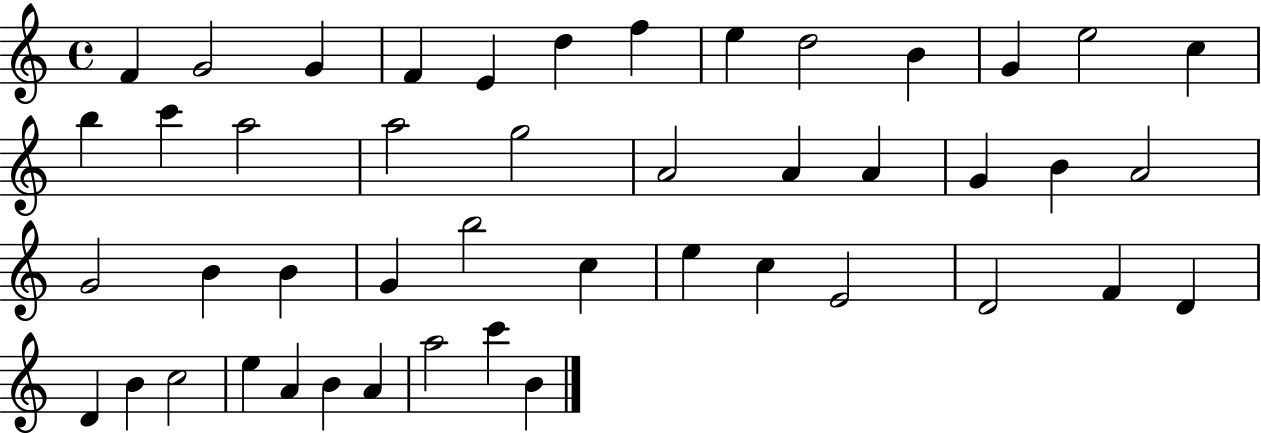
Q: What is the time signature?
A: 4/4